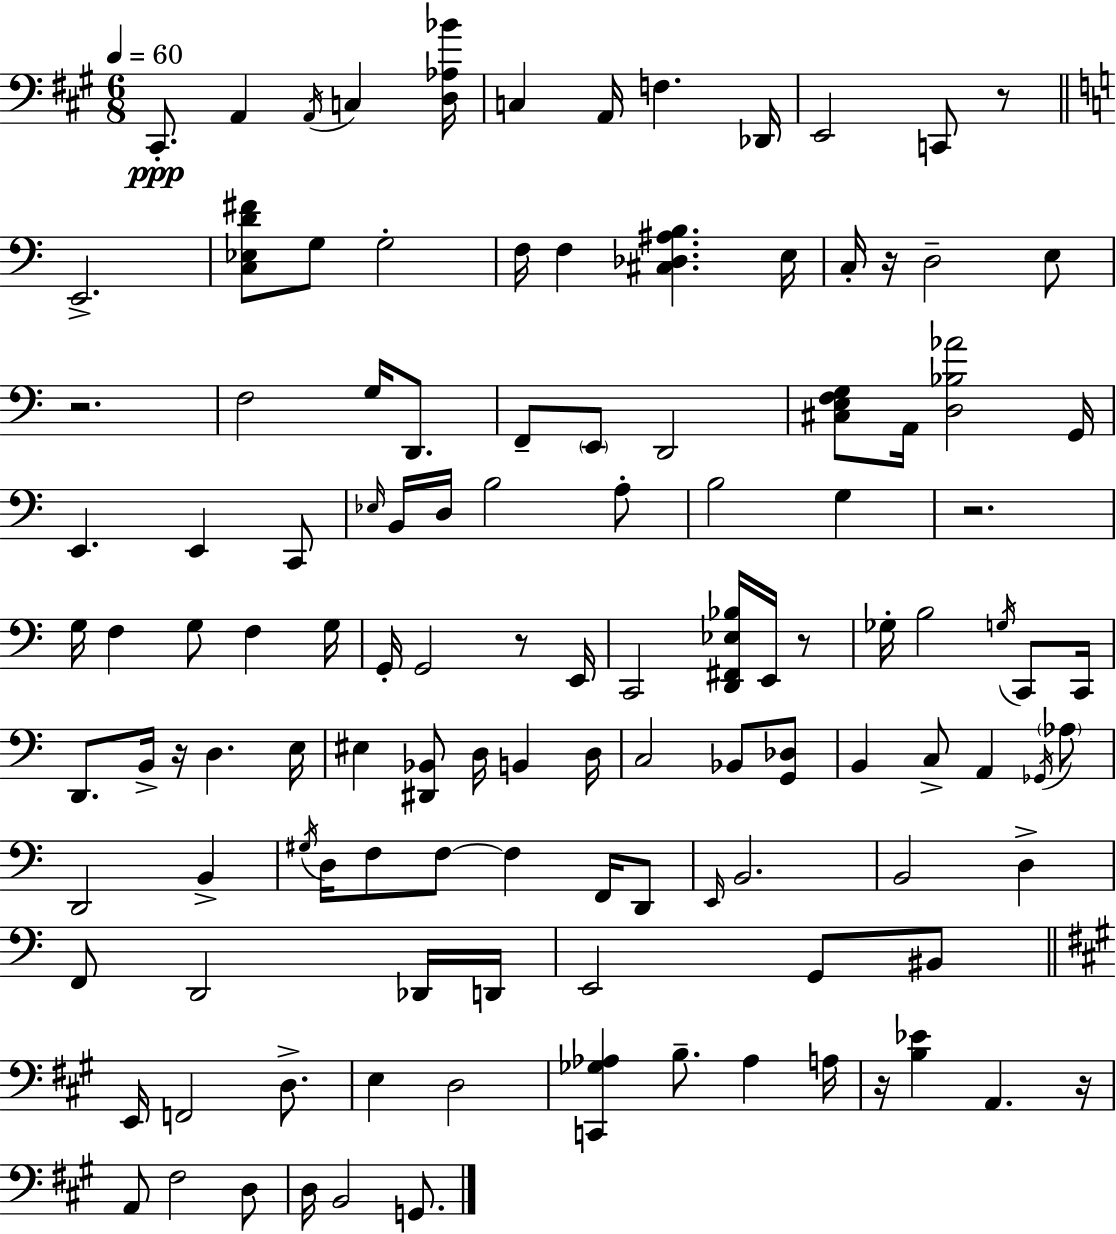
C#2/e. A2/q {A2/s} C3/q [D3,Ab3,Bb4]/s C3/q A2/s F3/q. Db2/s E2/h C2/e R/e E2/h. [C3,Eb3,D4,F#4]/e G3/e G3/h F3/s F3/q [C#3,Db3,A#3,B3]/q. E3/s C3/s R/s D3/h E3/e R/h. F3/h G3/s D2/e. F2/e E2/e D2/h [C#3,E3,F3,G3]/e A2/s [D3,Bb3,Ab4]/h G2/s E2/q. E2/q C2/e {Eb3/s} B2/s D3/s B3/h A3/e B3/h G3/q R/h. G3/s F3/q G3/e F3/q G3/s G2/s G2/h R/e E2/s C2/h [D2,F#2,Eb3,Bb3]/s E2/s R/e Gb3/s B3/h {G3/s} C2/e C2/s D2/e. B2/s R/s D3/q. E3/s E#3/q [D#2,Bb2]/e D3/s B2/q D3/s C3/h Bb2/e [G2,Db3]/e B2/q C3/e A2/q {Gb2/s} Ab3/e D2/h B2/q {G#3/s} D3/s F3/e F3/e F3/q F2/s D2/e {E2/s} B2/h. B2/h D3/q F2/e D2/h Db2/s D2/s E2/h G2/e B#2/e E2/s F2/h D3/e. E3/q D3/h [C2,Gb3,Ab3]/q B3/e. Ab3/q A3/s R/s [B3,Eb4]/q A2/q. R/s A2/e F#3/h D3/e D3/s B2/h G2/e.